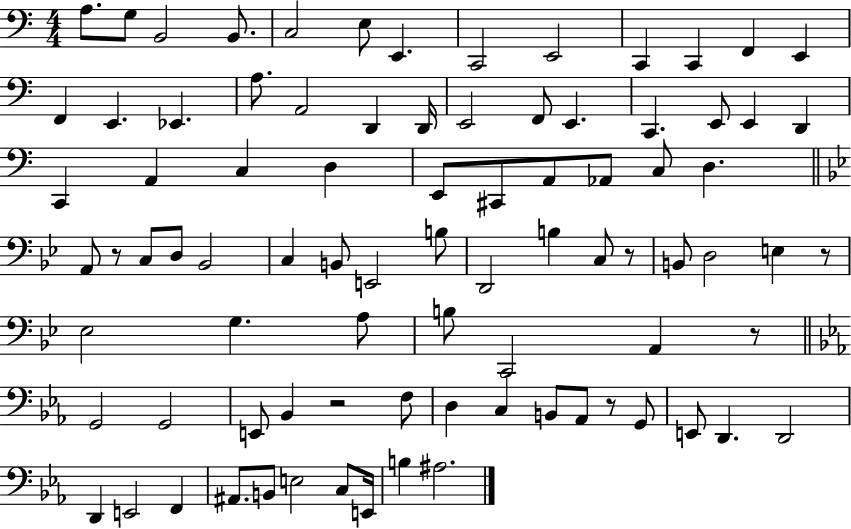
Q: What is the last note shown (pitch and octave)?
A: A#3